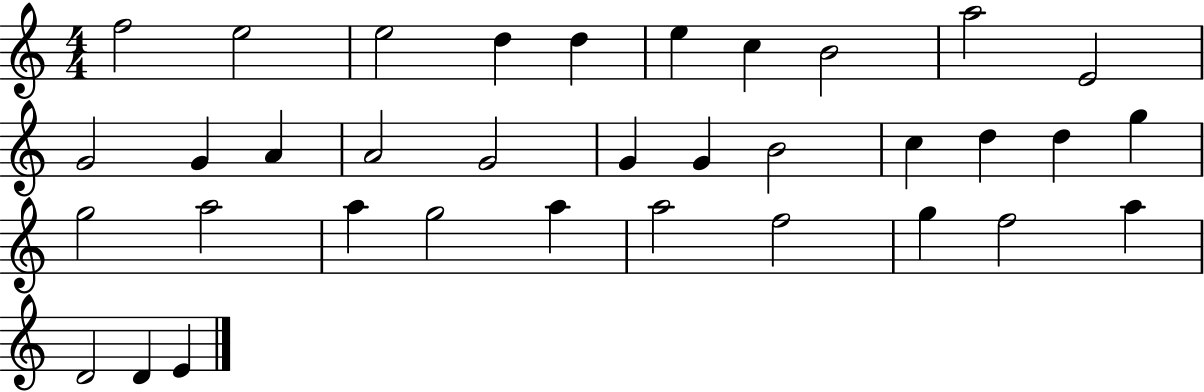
X:1
T:
M:4/4
L:1/8
K:C
f4 e4 | e4 d2 d2 | e2 c2 B4 | a4 E4 |
G4 G2 A2 | A4 G4 | G2 G2 B4 | c2 d2 d2 g2 |
g4 a4 | a2 g4 a2 | a4 f4 | g2 f4 a2 |
D4 D2 E2 |]